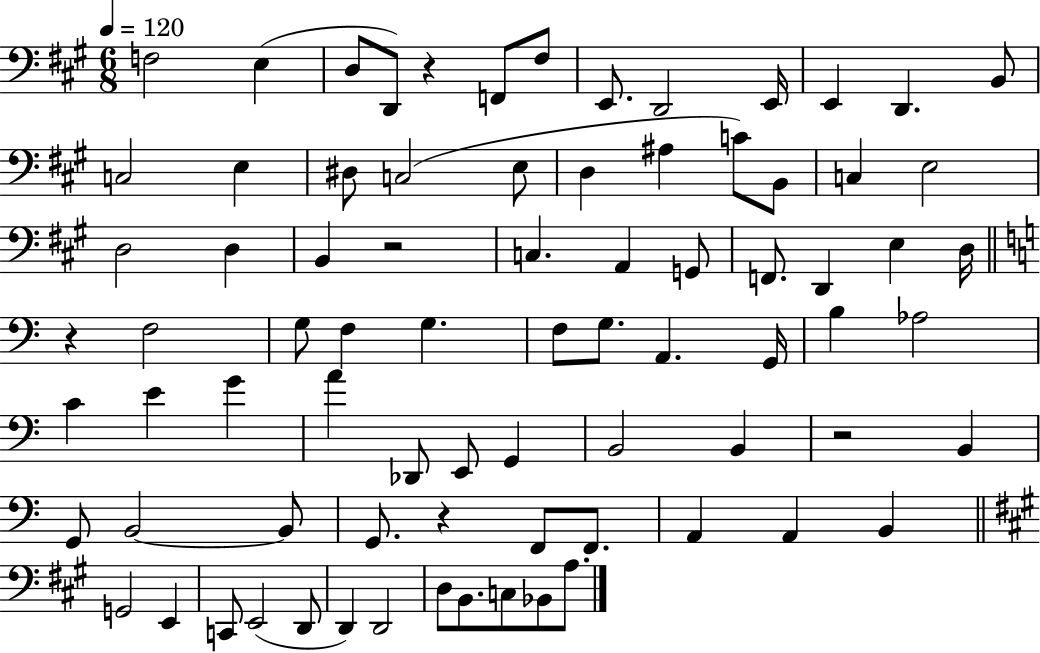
{
  \clef bass
  \numericTimeSignature
  \time 6/8
  \key a \major
  \tempo 4 = 120
  f2 e4( | d8 d,8) r4 f,8 fis8 | e,8. d,2 e,16 | e,4 d,4. b,8 | \break c2 e4 | dis8 c2( e8 | d4 ais4 c'8) b,8 | c4 e2 | \break d2 d4 | b,4 r2 | c4. a,4 g,8 | f,8. d,4 e4 d16 | \break \bar "||" \break \key a \minor r4 f2 | g8 f4 g4. | f8 g8. a,4. g,16 | b4 aes2 | \break c'4 e'4 g'4 | a'4 des,8 e,8 g,4 | b,2 b,4 | r2 b,4 | \break g,8 b,2~ b,8 | g,8. r4 f,8 f,8. | a,4 a,4 b,4 | \bar "||" \break \key a \major g,2 e,4 | c,8 e,2( d,8 | d,4) d,2 | d8 b,8. c8 bes,8 a8. | \break \bar "|."
}